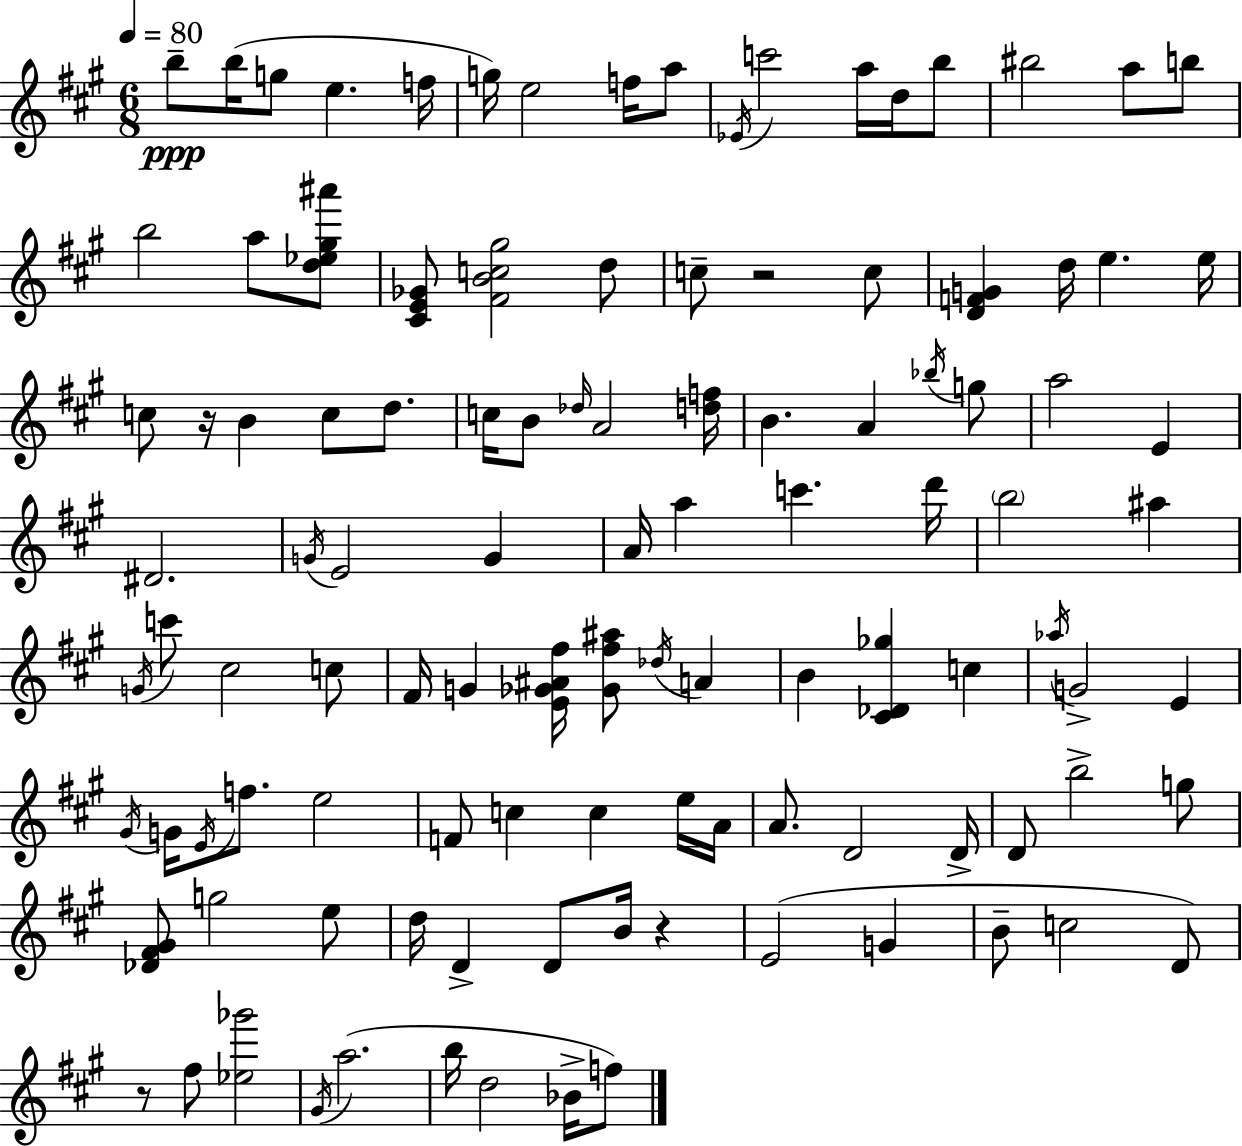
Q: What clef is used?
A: treble